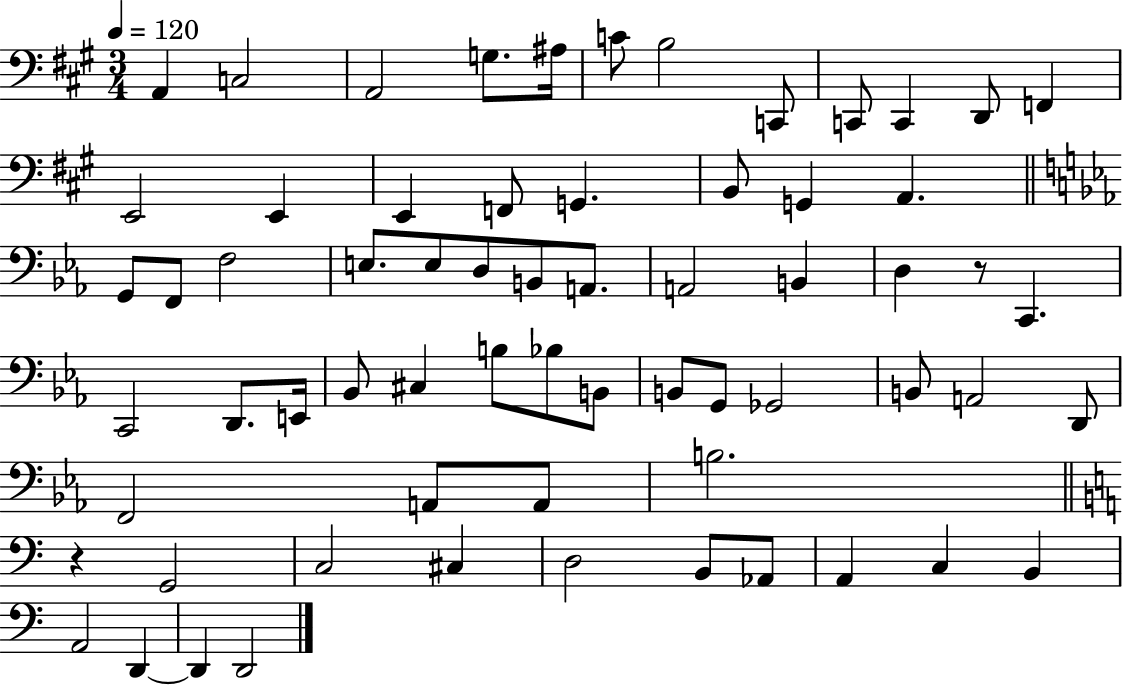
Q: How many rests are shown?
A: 2